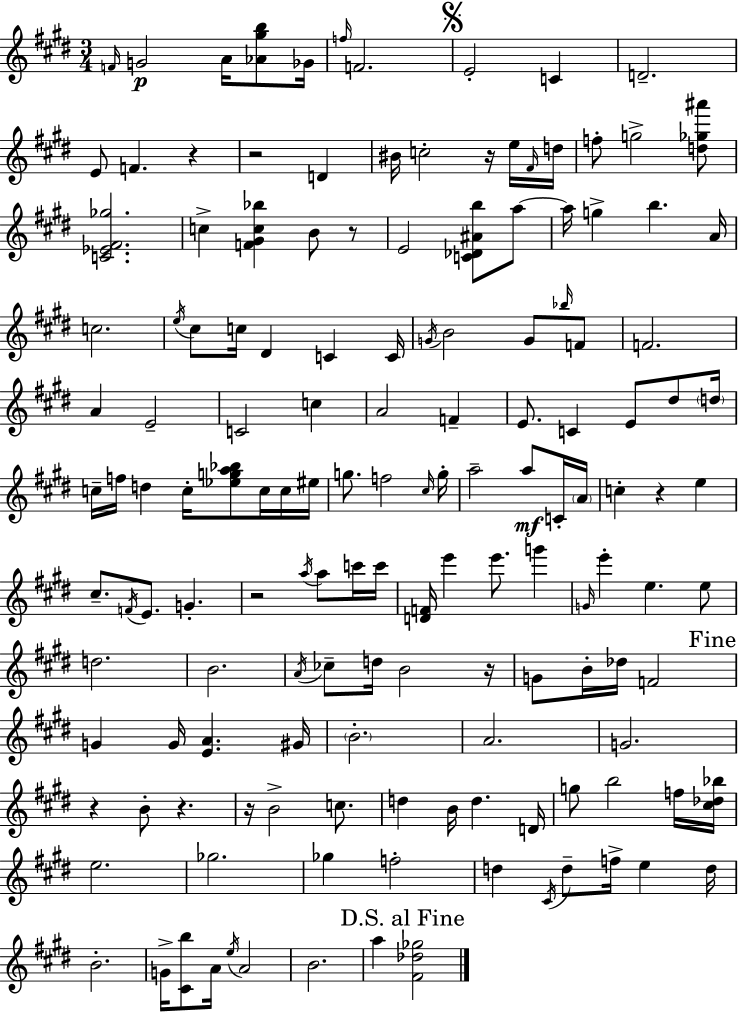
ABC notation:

X:1
T:
M:3/4
L:1/8
K:E
{=F/2} !p!=G4 A/2 [_A^gb] _G/2 | {=f/2} =F6 !segno!| .E4 =C2 | !tenuto!=D6 |
E =F3 z2 | z4 =D2 | ^B/2 .=c4 z/2 e/2 {F/2} =d/2 | .=f !accent!=g4 [=d_g^a'] |
[=C_EF_g]6 | !accent!=c2 [=FG=c_b]2 =B z | E4 [=C_D^Ab] =a- | a/2 !accent!=g2 b3 A/2 |
=c6 | {/e/2} c =c/2 D2 =C2 =C/2 | {/=G/2} B4 =G {_b/2} =F | =F6 |
A2 !tenuto!E4 | =C4 =c2 | A4 !tenuto!=F2 | E3/2 =C2 E d =d/2 |
!tenuto!=c/2 =f/2 =d2 .=c/2 [_e=ga_b] =c/2 =c/2 ^e/2 | =g3/2 =f4 {c/2} .=g/2 | !tenuto!a4 !mf!a .=C/2 A/2 | .=c2 z2 e2 |
!tenuto!c3/2 {/=F/2} E3/2 .=G3 | z4 {/a/2} a =c'/2 =c'/2 | [=D=F]/2 e'2 e'3/2 =g'2 | {=G/2} .e'2 e3 e |
=d6 | B6 | {/A/2} !tenuto!_c =d/2 B4 z/2 | =G .B/2 _d/2 =F4 "^Fine"|
=G2 =G/2 [EA]3 ^G/2 | .B6 | A6 | =G6 |
z2 .B z3 | z/2 !accent!B4 =c3/2 | =d2 B/2 =d3 =D/2 | =g b4 =f/2 [c_d_b]/2 |
e6 | _g6 | _g2 .=f4 | =d2 {/C/2} !tenuto!=d !accent!=f/2 e2 =d/2 |
.B6 | !accent!=G/2 [Cb] A/2 {/e/2} A4 | B6 | a2 [F_d_g]4 "^D.S. al Fine"|]